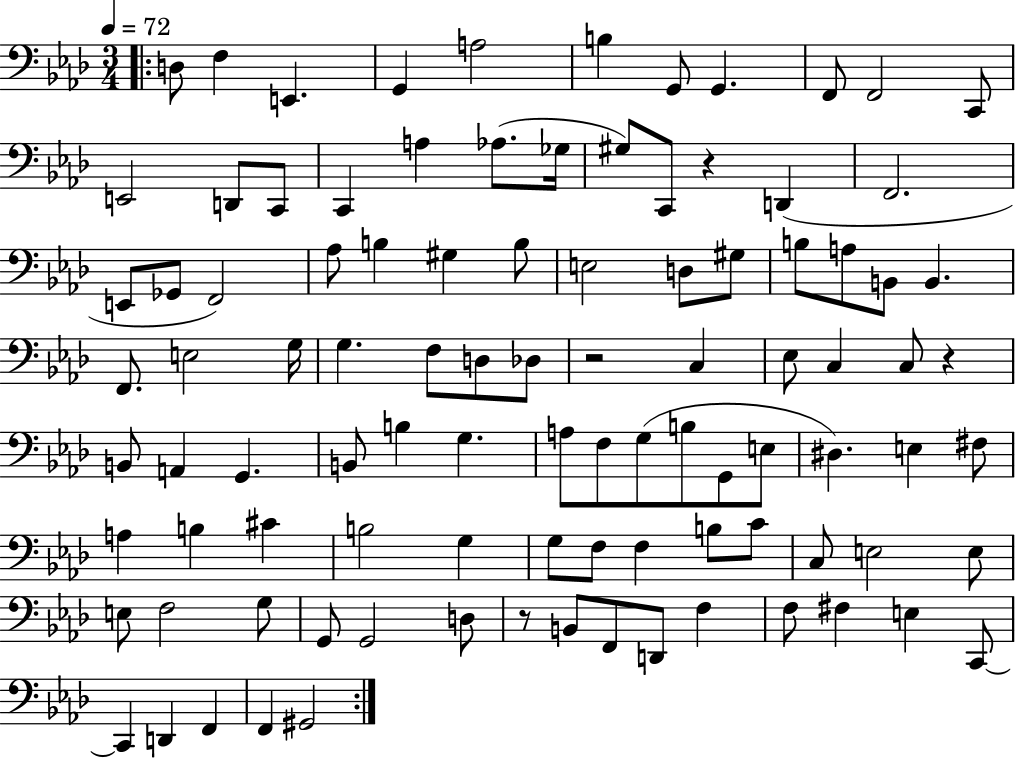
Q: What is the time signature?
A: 3/4